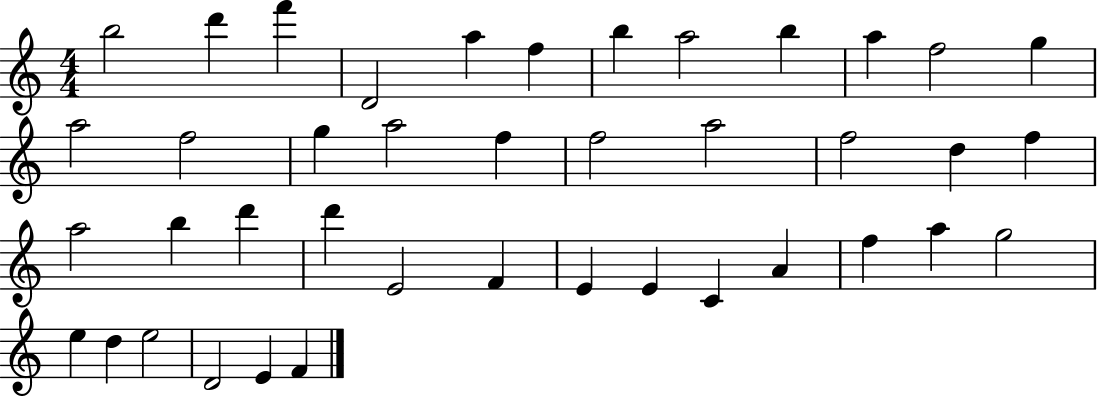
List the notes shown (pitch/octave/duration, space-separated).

B5/h D6/q F6/q D4/h A5/q F5/q B5/q A5/h B5/q A5/q F5/h G5/q A5/h F5/h G5/q A5/h F5/q F5/h A5/h F5/h D5/q F5/q A5/h B5/q D6/q D6/q E4/h F4/q E4/q E4/q C4/q A4/q F5/q A5/q G5/h E5/q D5/q E5/h D4/h E4/q F4/q